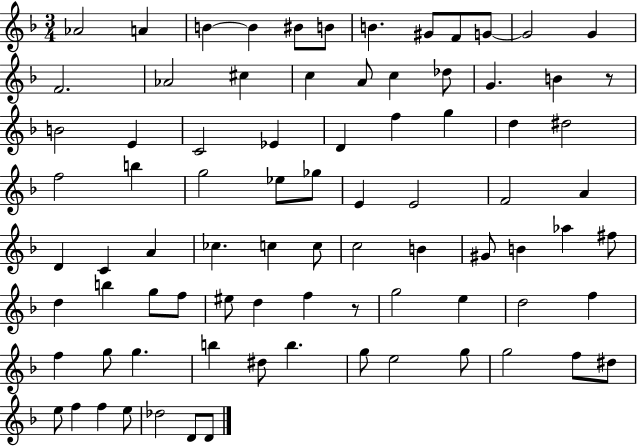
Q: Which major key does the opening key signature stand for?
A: F major